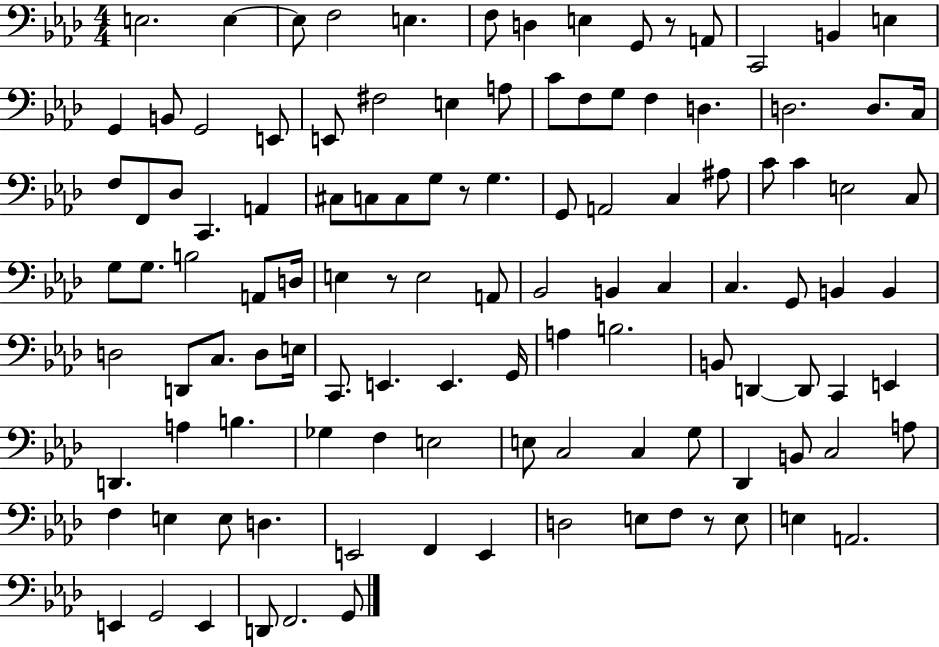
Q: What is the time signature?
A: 4/4